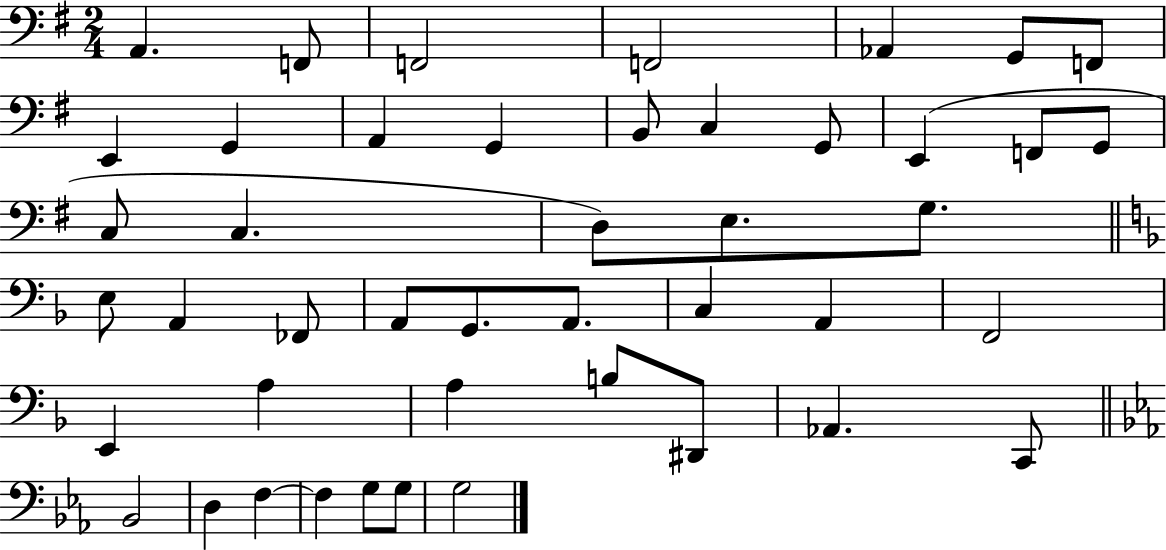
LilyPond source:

{
  \clef bass
  \numericTimeSignature
  \time 2/4
  \key g \major
  a,4. f,8 | f,2 | f,2 | aes,4 g,8 f,8 | \break e,4 g,4 | a,4 g,4 | b,8 c4 g,8 | e,4( f,8 g,8 | \break c8 c4. | d8) e8. g8. | \bar "||" \break \key d \minor e8 a,4 fes,8 | a,8 g,8. a,8. | c4 a,4 | f,2 | \break e,4 a4 | a4 b8 dis,8 | aes,4. c,8 | \bar "||" \break \key ees \major bes,2 | d4 f4~ | f4 g8 g8 | g2 | \break \bar "|."
}